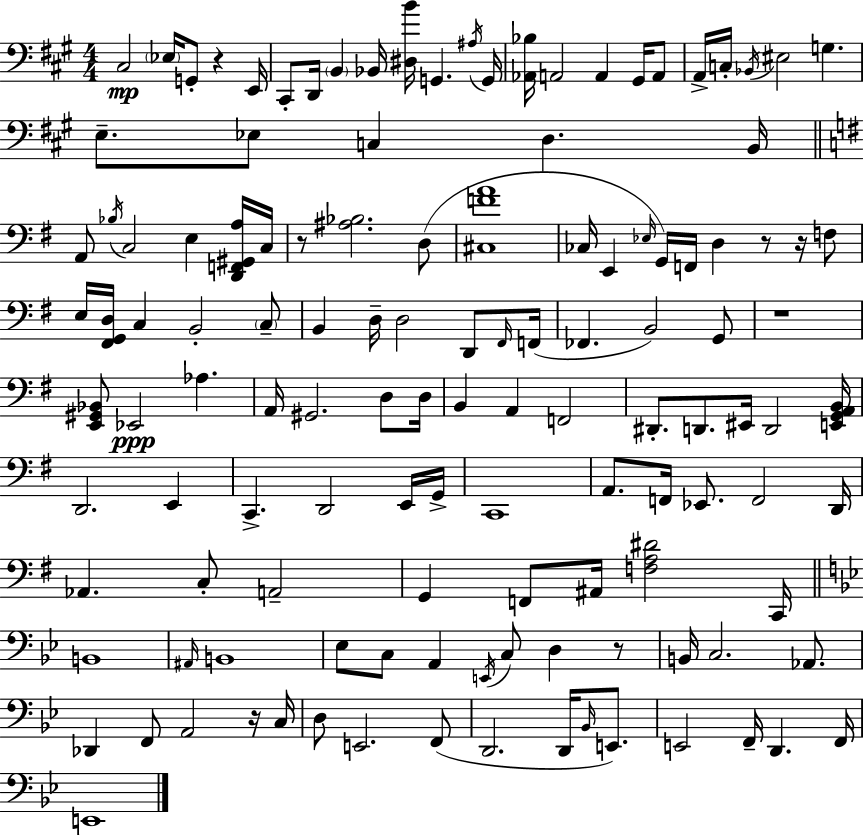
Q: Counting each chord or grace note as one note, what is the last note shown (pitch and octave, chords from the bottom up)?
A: E2